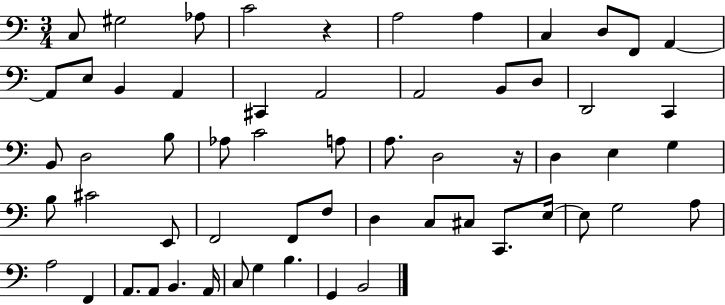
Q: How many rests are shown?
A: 2